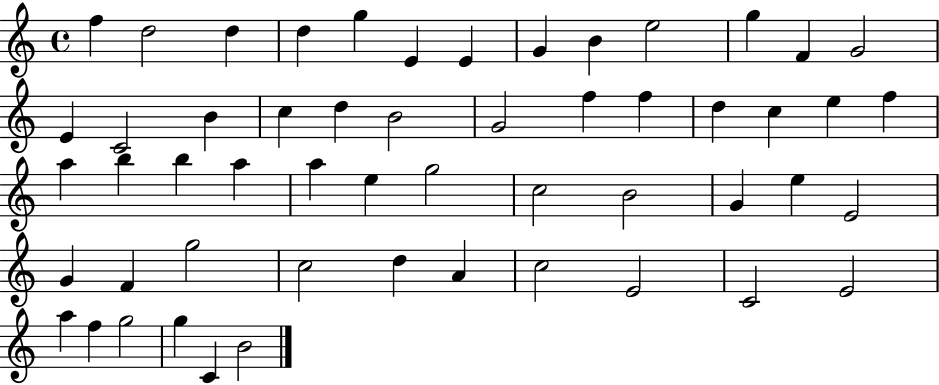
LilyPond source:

{
  \clef treble
  \time 4/4
  \defaultTimeSignature
  \key c \major
  f''4 d''2 d''4 | d''4 g''4 e'4 e'4 | g'4 b'4 e''2 | g''4 f'4 g'2 | \break e'4 c'2 b'4 | c''4 d''4 b'2 | g'2 f''4 f''4 | d''4 c''4 e''4 f''4 | \break a''4 b''4 b''4 a''4 | a''4 e''4 g''2 | c''2 b'2 | g'4 e''4 e'2 | \break g'4 f'4 g''2 | c''2 d''4 a'4 | c''2 e'2 | c'2 e'2 | \break a''4 f''4 g''2 | g''4 c'4 b'2 | \bar "|."
}